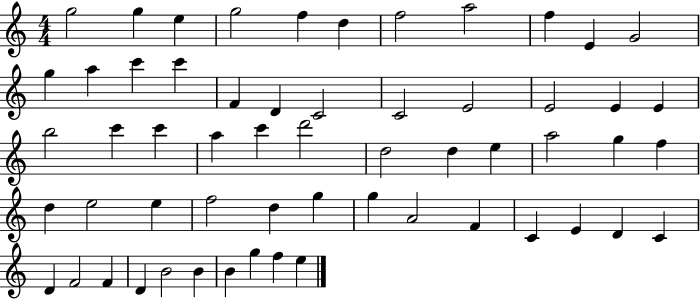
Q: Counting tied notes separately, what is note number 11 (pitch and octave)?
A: G4